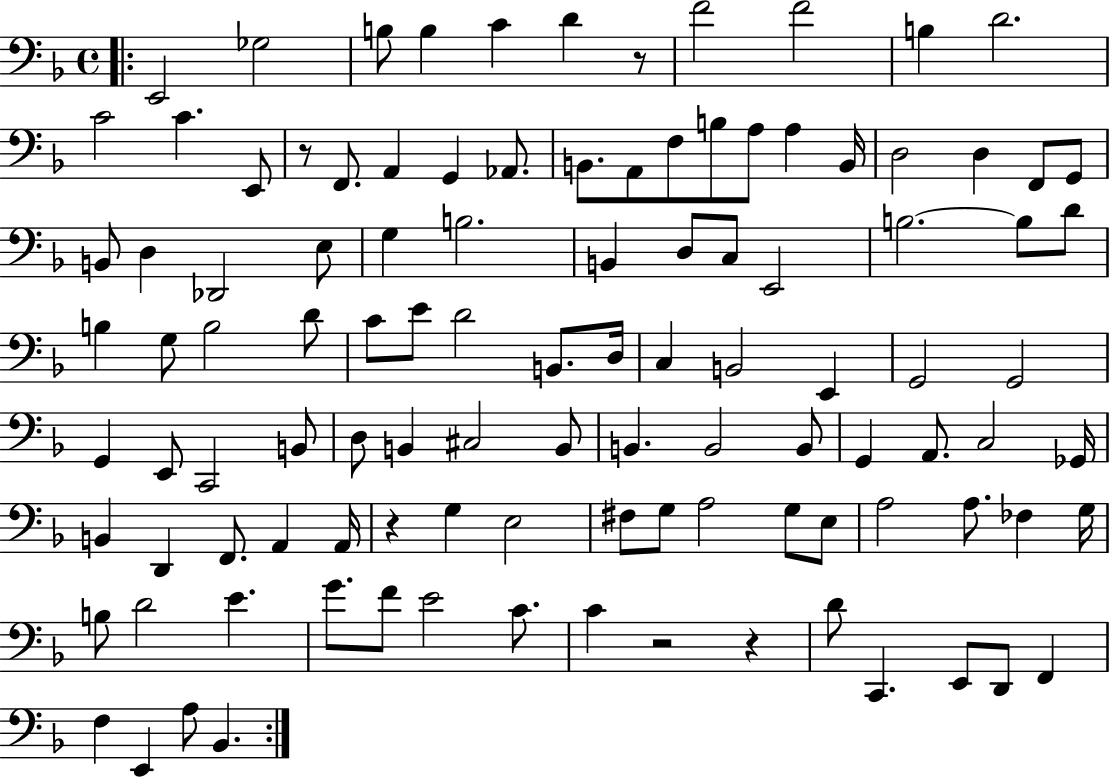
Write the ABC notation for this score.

X:1
T:
M:C
L:1/8
K:F clef=bass
|: E,,4 _G,4 | =B, =B,2 C2 D2 z | F4 F4 | =B,2 D6 |
C4 C3 E,, | z F,,3/2 A,,2 G,,2 _A,,3/2 | =B,,3/2 A,, F, =B, A, A,2 =B,,/2 | D,4 D,2 F,, G,, |
=B,, D,2 _D,,4 E, | G,2 =B,6 | =B,,2 D, C, E,,4 | =B,6- =B, D |
=B,2 G, =B,4 D | C E D4 =B,,3/2 D,/2 | C,2 =B,,4 E,,2 | G,,4 G,,4 |
G,,2 E,, C,,4 =B,, | D, =B,,2 ^C,4 =B,, | =B,,3 =B,,4 =B,, | G,,2 A,,3/2 C,4 _G,,/2 |
=B,,2 D,,2 F,,3/2 A,,2 A,,/2 | z2 G,2 E,4 | ^F, G, A,4 G, E, | A,4 A,3/2 _F,2 G,/2 |
=B, D4 E3 | G3/2 F E4 C3/2 | C2 z4 z2 | D C,,3 E,, D,, F,,2 |
F,2 E,,2 A, B,,3 :|